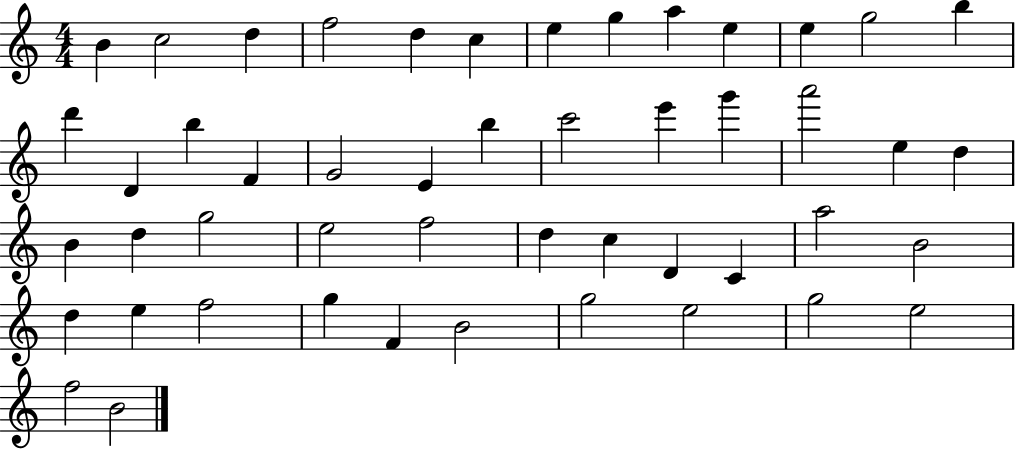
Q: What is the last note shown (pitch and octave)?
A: B4